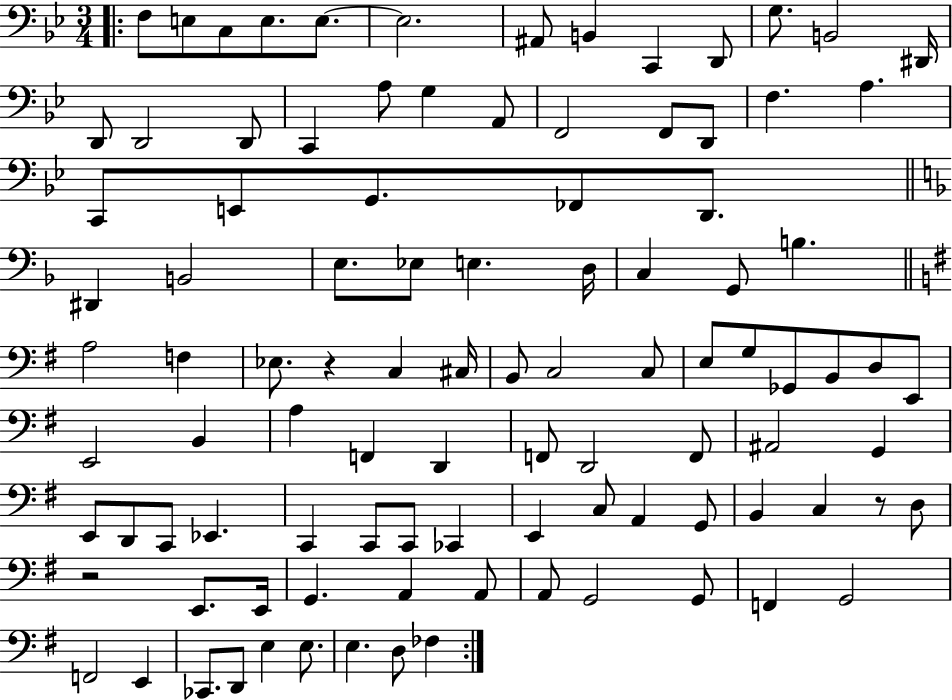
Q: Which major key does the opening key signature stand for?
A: Bb major